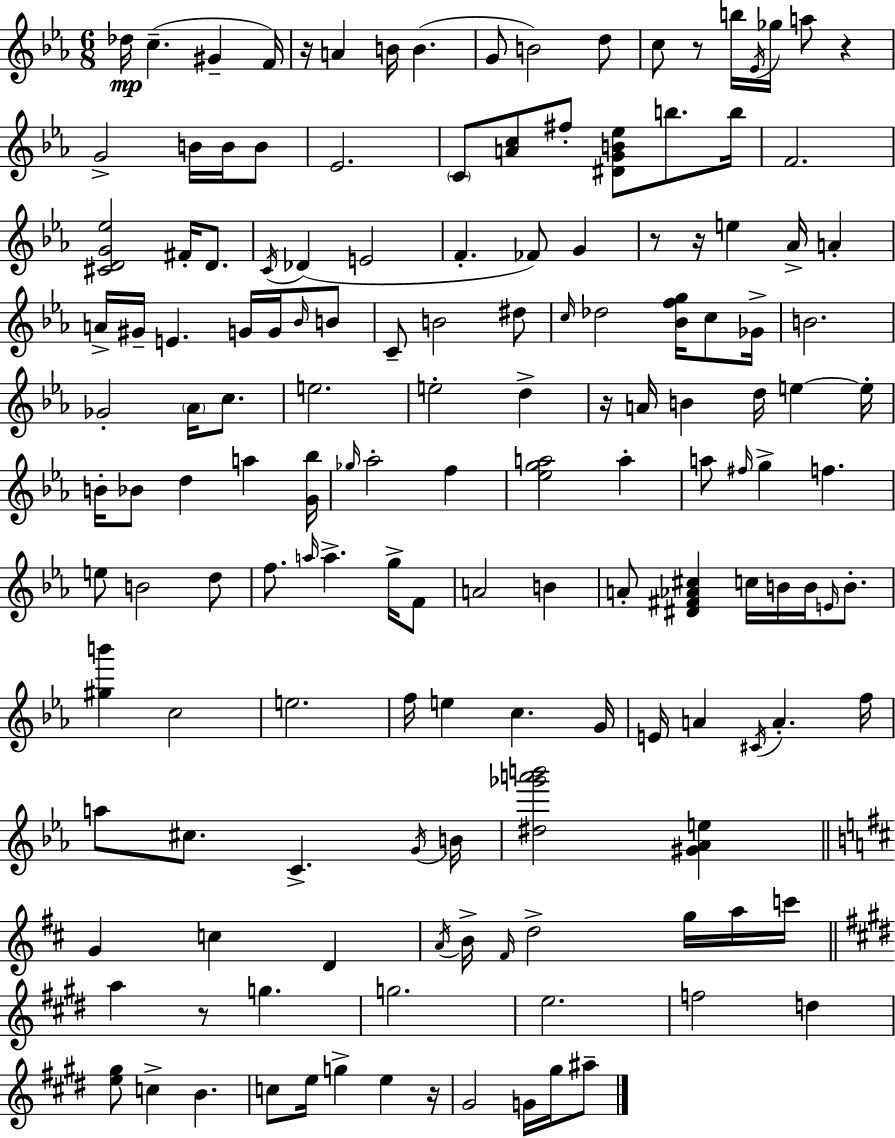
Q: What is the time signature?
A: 6/8